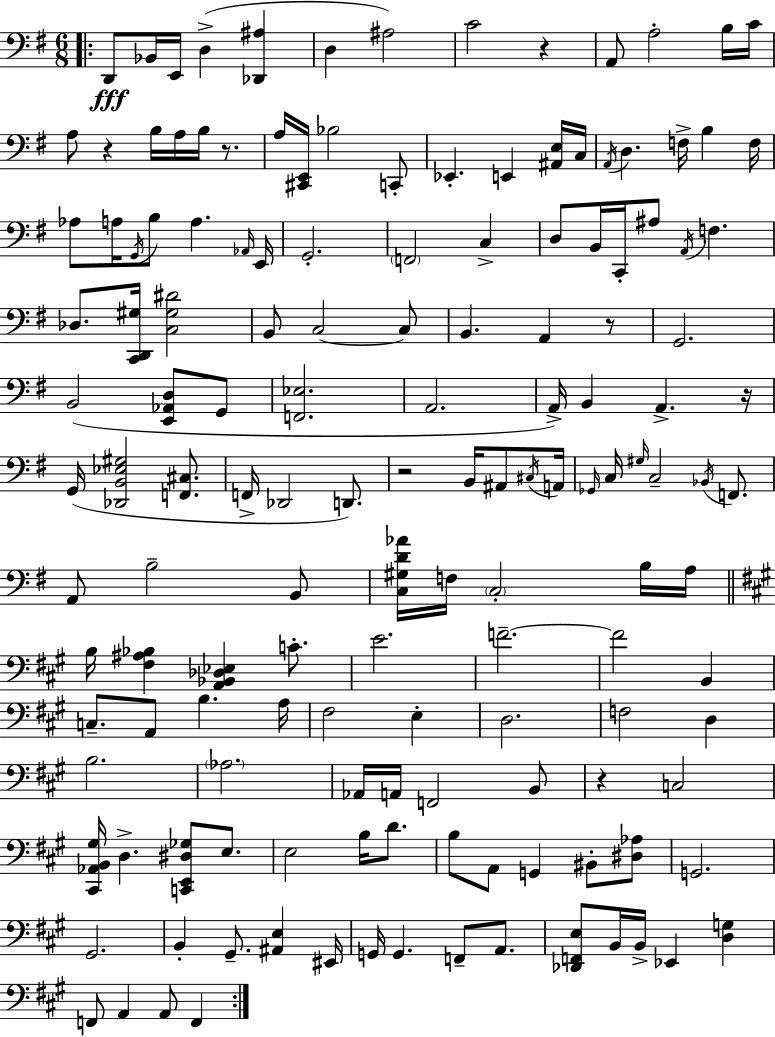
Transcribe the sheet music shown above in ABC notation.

X:1
T:
M:6/8
L:1/8
K:G clef=bass
|: !fff!D,, _B,,/2 E,,/2 (!accent!D,2 [_D,,^A,]2 | D,2 ^A,4) | C4 z2 | A,, .A,4 B,/2 C/2 |
A, z2 B,/2 A,/2 B,/2 z3/2 | A,/2 [^C,,E,,]/2 _B,4 .=C,, | ._E,,3 =E,,2 [^A,,=E,]/2 C,/2 | {/A,,/2} D,3 !accent!=F,/2 B,2 =F,/2 |
_A, =A,/2 {/G,,/2} B, =A,3 {_A,,/2} E,,/2 | .G,,6 | =F,,4 !accent!C,2 | D, B,,/2 .C,,/2 ^A, {/=A,,/2} =F,3 |
_D,3/2 [C,,=D,,^G,]/2 [C,^G,^D]4 | B,, C,4- C, | B,,3 A,,2 z | G,,6 |
(B,,4 [E,,_A,,D,] G,, | [=F,,_E,]6 | A,,6 | !accent!A,,/2) B,,2 !accent!A,,3 z/2 |
(G,,/2 [_D,,B,,_E,^G,]4 [=F,,^C,]3/2 | !accent!=F,,/2 _D,,4 =D,,3/2) | z4 B,,/2 ^A,, {/^C,/2} =A,,/2 | {_G,,/2} C,/2 {^G,/2} !tenuto!C,4 {/_B,,/2} =F,,3/2 |
A,, !tenuto!B,4 B,, | [C,^G,D_A]/2 =F,/2 .C,4 B,/2 =A,/2 ||
K:A clef=bass
B,/2 [F,^A,_B,]2 [=A,,_B,,_D,_E,]2 .=C3/2 | E6 | !tenuto!=F6- | =F4 B,,2 |
!tenuto!=C,3/2 A,, B,3 A,/2 | F,4 .E,2 | D,6 | =F,4 D,2 |
B,6 | _A,6 | _A,,/2 =A,,/2 =F,,4 B,, | z2 =C,4 |
[C,,_A,,B,,G,]/2 !accent!D,3 [=C,,E,,^D,_G,] E,3/2 | E,4 B,/2 D3/2 | B, A,, =G,,2 .^B,, [^D,_A,] | =G,,6 |
G,,6 | .B,,2 !tenuto!G,,3/2 [^A,,E,]2 ^E,,/2 | =G,,/2 =G,,3 !tenuto!=F,, A,,3/2 | [_D,,=F,,E,] B,,/2 !accent!B,,/2 _E,,2 [=D,=G,]2 |
=F,, A,,2 A,, =F,,2 :|